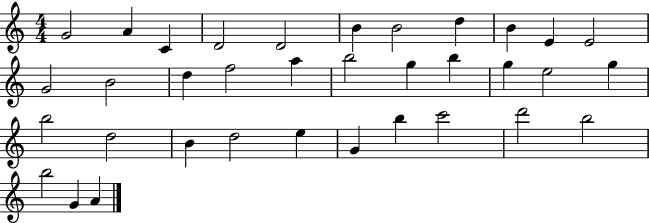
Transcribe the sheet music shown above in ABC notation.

X:1
T:
M:4/4
L:1/8
K:C
G4 A2 C2 | D4 D4 | B2 B4 d2 | B2 E2 E4 |
G4 B4 | d2 f4 a2 | b4 g2 b2 | g2 e4 g2 |
b4 d4 | B2 d4 e2 | G2 b2 c'4 | d'4 b4 |
b4 G2 A2 |]